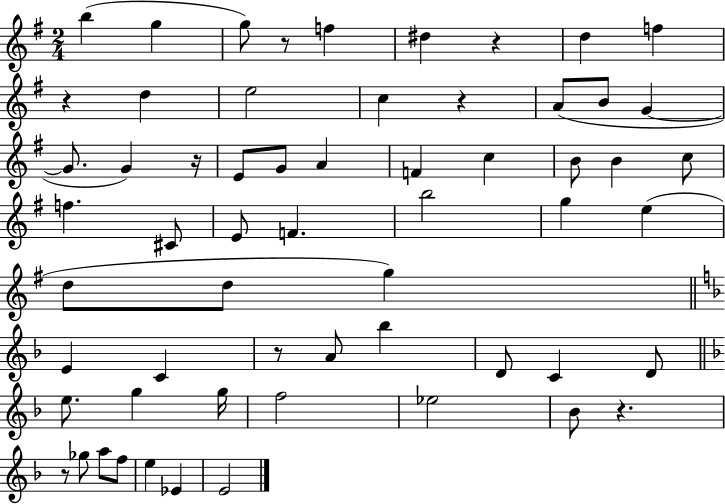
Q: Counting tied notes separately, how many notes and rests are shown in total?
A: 60